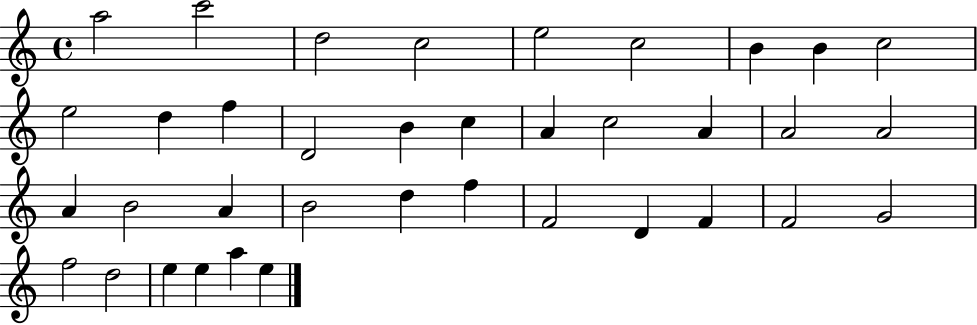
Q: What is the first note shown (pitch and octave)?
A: A5